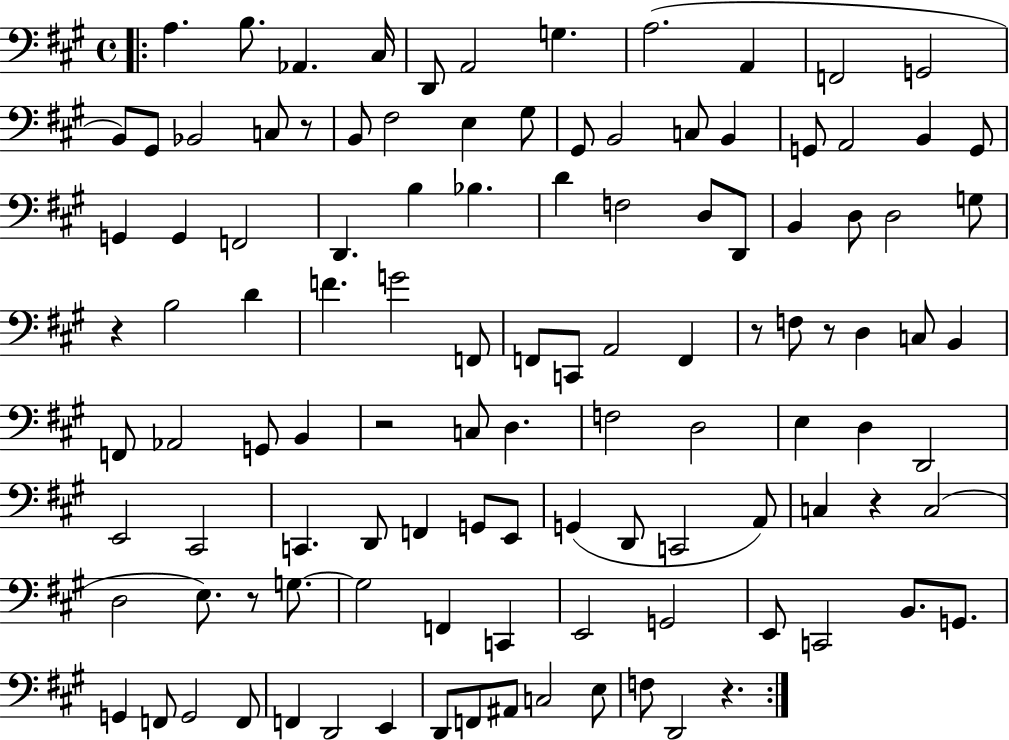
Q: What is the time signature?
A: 4/4